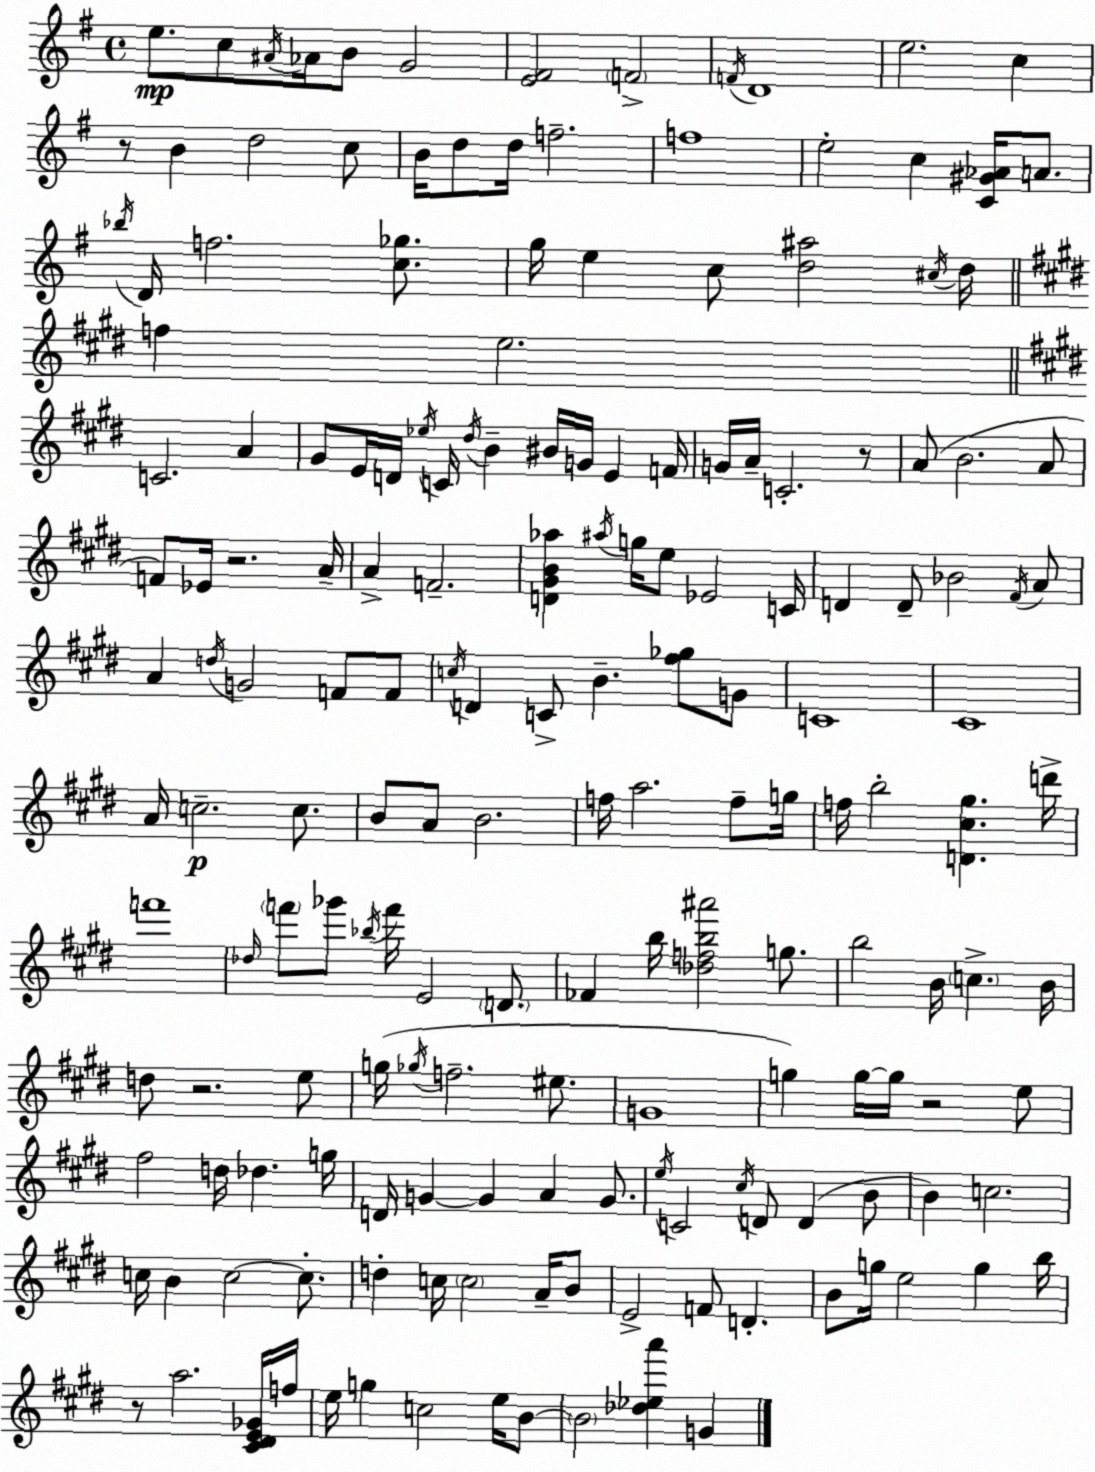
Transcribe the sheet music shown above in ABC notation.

X:1
T:
M:C
L:1/8
K:Em
!mp!e3/2 c {/^A/2} _A/2 B G4 | [EF]4 !accent!=F4 | {/=F/2} D8 | e6 c2 |
z B2 d4 c | B/2 d d/2 !tenuto!=f6 | =f8 | .e4 c2 [C^G_A]/2 =A3/2 |
{/_b/2} D/2 =f6 [c_g]3/2 | g/2 e2 c [d^a]4 {/^c/2} d/2 ||
K:E
=f2 e6 ||
K:E
=C6 A2 | G E/2 =D/2 {/_e/2} =C/2 {/^d/2} !tenuto!B2 ^B/2 =G/2 =E2 =F/2 | =G/2 !tenuto!A/2 .=C6 z | (A B6 A |
=F) _E/2 z6 !tenuto!A/2 | !accent!A2 !tenuto!=F6 | [=DGB_a]2 {/^a/2} =g/2 e _E4 =C/2 | =D2 !tenuto!=D _B4 {/F/2} A |
A2 {/=d/2} =G4 =F =F | {/=c/2} =D2 !accent!=C !tenuto!B3 [f_g] =G | =C8 | C8 |
A/2 !p!!tenuto!=c6 =c3/2 | B A B6 | =f/2 a6 !tenuto!=f =g/2 | =f/2 .b4 [=Dcg]3 !accent!=d'/2 |
=f'8 | {_d/2} =f' _g' {/_b/2} =f'/2 E4 =D3/2 | _F2 b/2 [_d=fb^a']4 =g3/2 | b4 B/2 !accent!=c3 B/2 |
=d z6 e | (=g/2 {/_g/2} !tenuto!=f6 ^e3/2 | =G8 | =g2) =g/2- =g/2 z4 e |
f4 =d/2 _d3 =g/2 | =D/2 =G2- =G2 A2 =G3/2 | {/e/2} =C4 {/^c/2} =D (=D2 B | B2) =c6 |
=c/2 B2 =c4- .=c3/2 | .=d2 =c/2 =c4 !tenuto!A/2 B | !accent!E4 =F .=D3 | B =g/2 e4 =g2 b/2 |
z a6 [CDE_G]/2 =f/2 | e/2 =g2 =c4 e/2 B- | B4 [_d_ea']2 =G2 |]